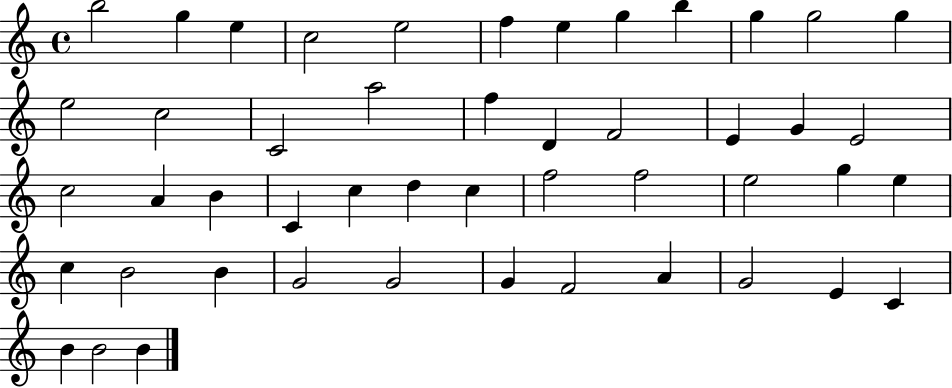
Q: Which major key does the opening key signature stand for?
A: C major